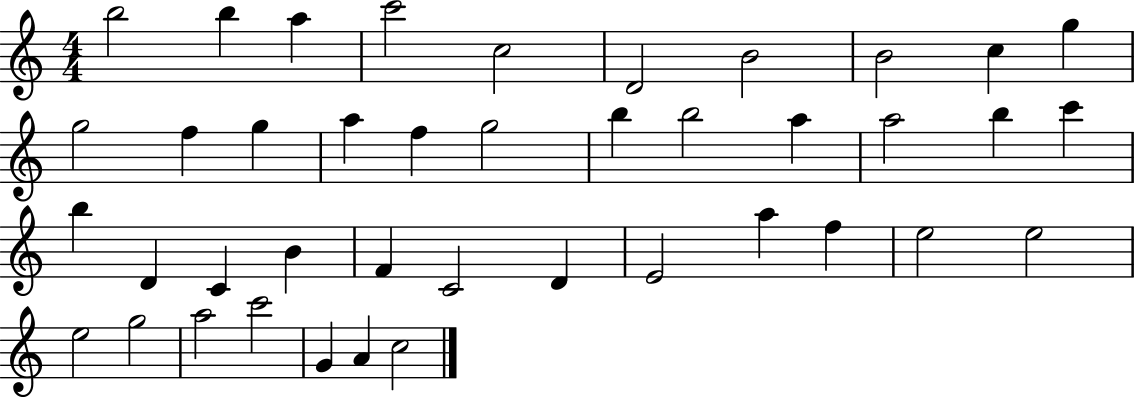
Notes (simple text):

B5/h B5/q A5/q C6/h C5/h D4/h B4/h B4/h C5/q G5/q G5/h F5/q G5/q A5/q F5/q G5/h B5/q B5/h A5/q A5/h B5/q C6/q B5/q D4/q C4/q B4/q F4/q C4/h D4/q E4/h A5/q F5/q E5/h E5/h E5/h G5/h A5/h C6/h G4/q A4/q C5/h